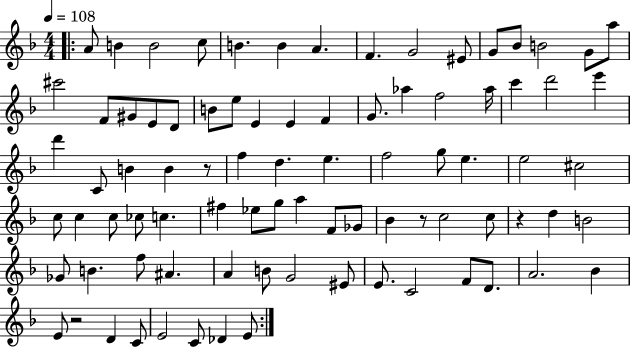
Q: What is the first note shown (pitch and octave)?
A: A4